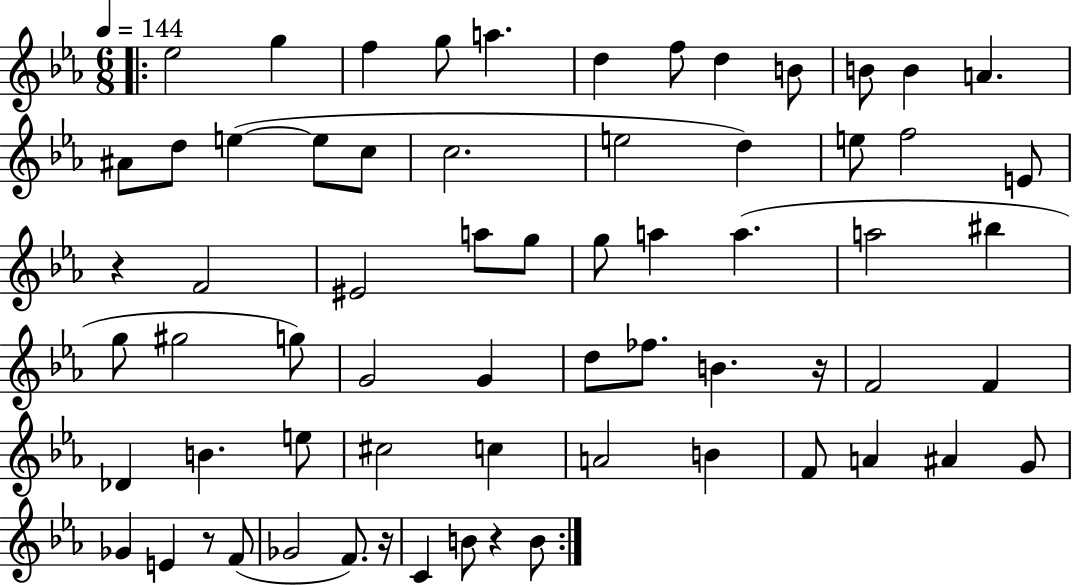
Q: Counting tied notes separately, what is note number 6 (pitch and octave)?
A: D5